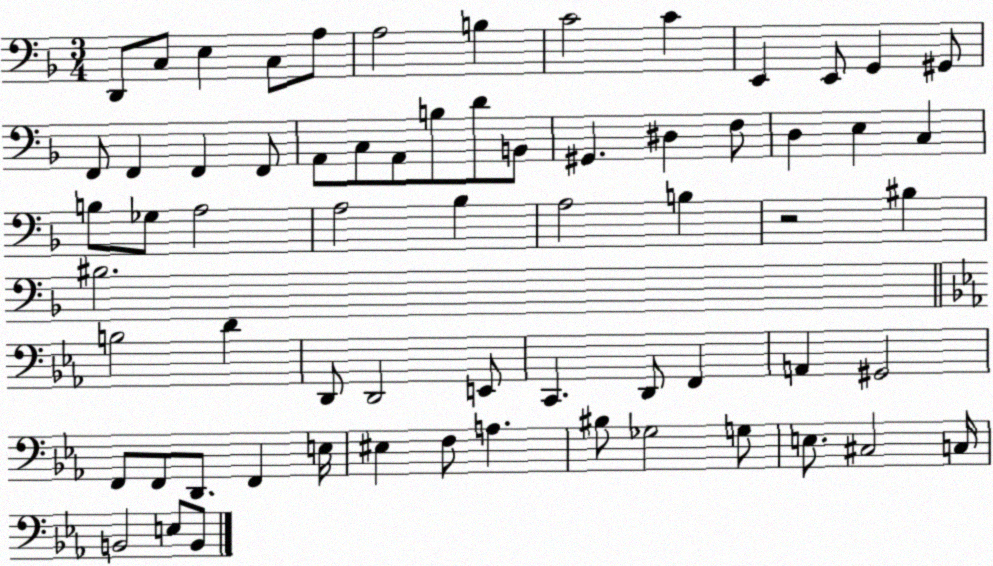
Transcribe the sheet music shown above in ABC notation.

X:1
T:
M:3/4
L:1/8
K:F clef=bass
D,, C, E,2 C, A, | A,4 =B,2 | C4 C2 | E,,2 E,, G,,2 ^G,, |
F,, F,,2 F,,2 F,, | A,, C, A,, =B, D =B,, | ^G,,3 ^D,2 F, | D,2 E,2 C,2 |
=B, _G, A,4 | A,4 B,2 | A,4 =B,2 | z4 ^B,2 |
^B,6 ||
K:Eb clef=bass
=B,4 D2 | D,, D,,4 =E,, | C,,3 D,, F,,2 | =A,,2 ^G,,4 |
F,, F,, D,,3/2 F,,2 =E,/2 | ^E,2 F, =A,3 | ^B, _G,4 =G, | =E,3/2 ^C,4 =C,/2 |
=B,,4 =E, =B,, |]